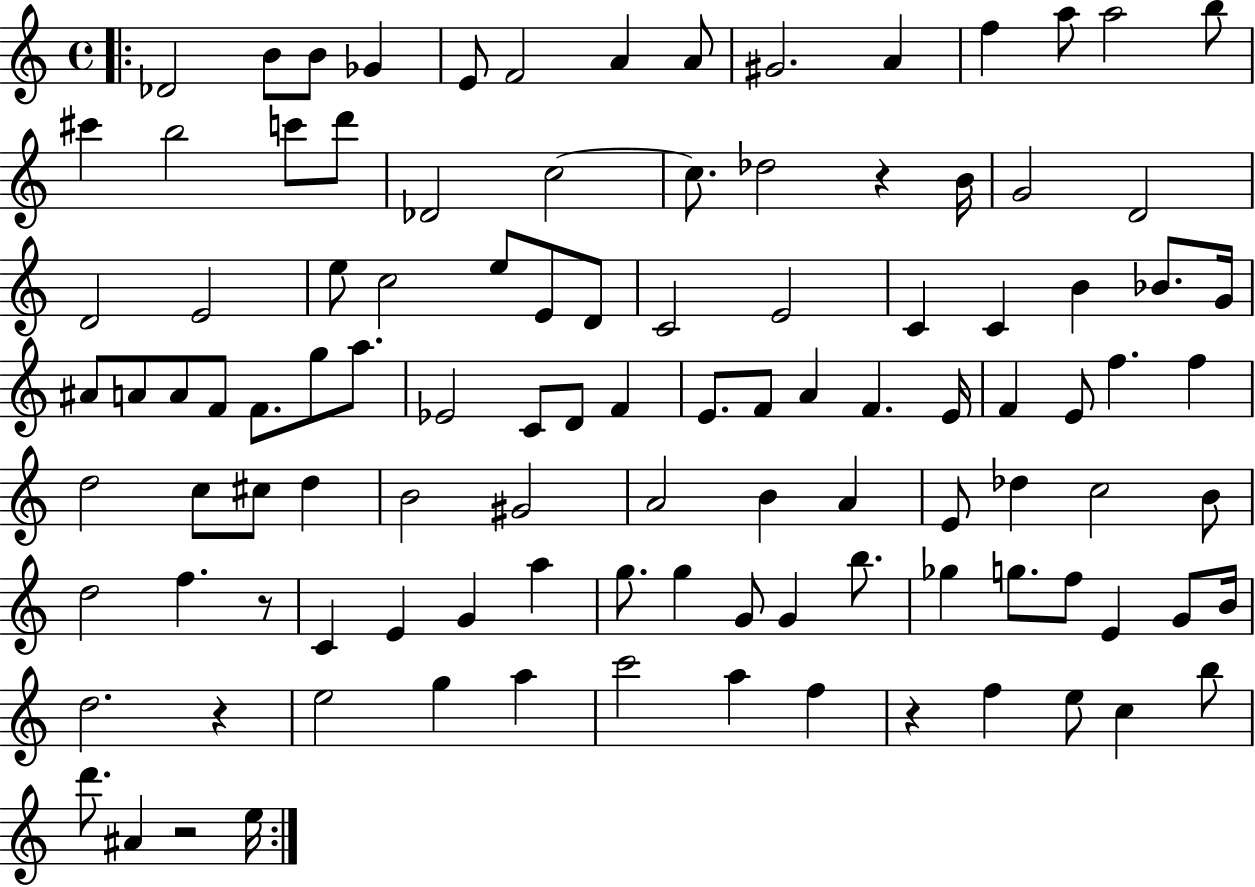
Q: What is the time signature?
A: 4/4